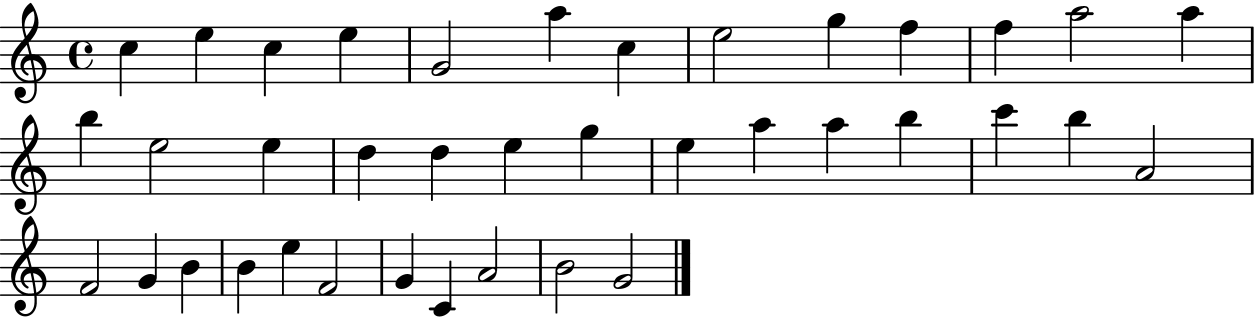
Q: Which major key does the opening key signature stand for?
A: C major